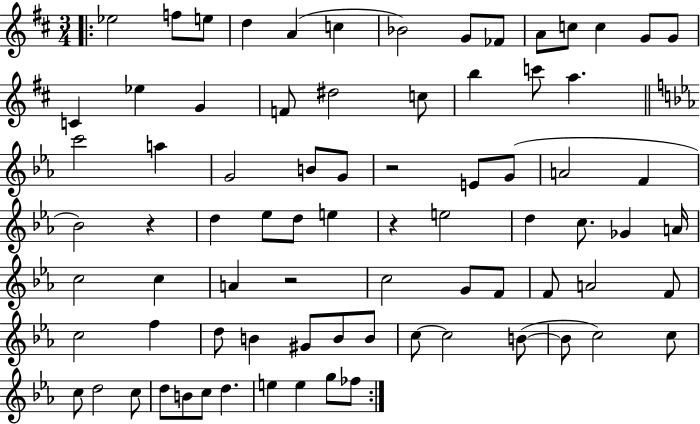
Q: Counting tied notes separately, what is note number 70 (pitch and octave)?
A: C5